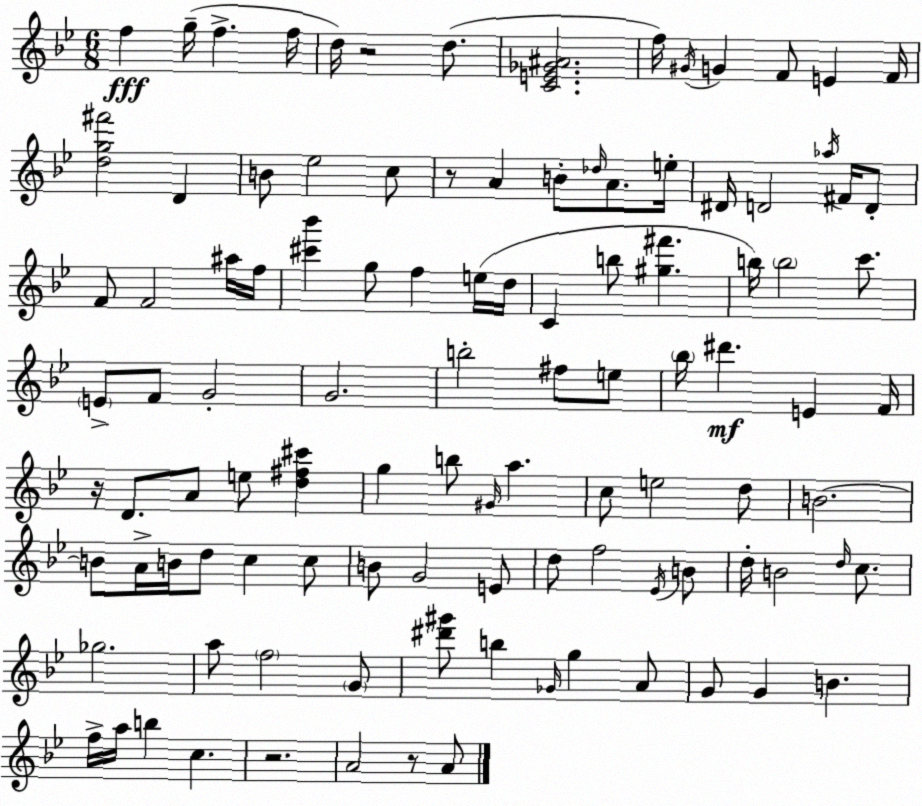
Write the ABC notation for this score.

X:1
T:
M:6/8
L:1/8
K:Bb
!fff!f2 (!tenuto!g/2 !accent!f3 f/2 | d/2) z4 (d3/2 | [C=E_G^A]6 | f/2) {/^G/2} =G2 F =E2 F/2 |
[dg^f']4 D2 | =B e4 c | z A2 .=B {_d/2} A3/2 .=e/2 | ^D/2 =D4 {/_a/2} ^F/2 .=D |
F F4 ^a/2 f/2 | [^c'b']2 g f2 (=e/2 d/2 | C2 =b [^g^f']3 | =b/2) =b4 c'3/2 |
!accent!=E F .G4 | G6 | .=b4 ^f =e | b/2 !mf!^d'3 =E2 F/2 |
z/2 D3/2 A =e [d^f^c']2 | g2 =b {^G/2} a3 | c =e4 d | =B6- |
=B !accent!A/2 =B/2 d c2 c | =B G4 =E | d f4 {/E/2} =B | .d/2 =B4 {d/2} c3/2 |
_g6 | a f4 G | [^d'^g'] =b2 {_G/2} =g2 A | G G2 =B3 |
!accent!f/2 a/2 =b2 c3 | z6 | A4 z A |]